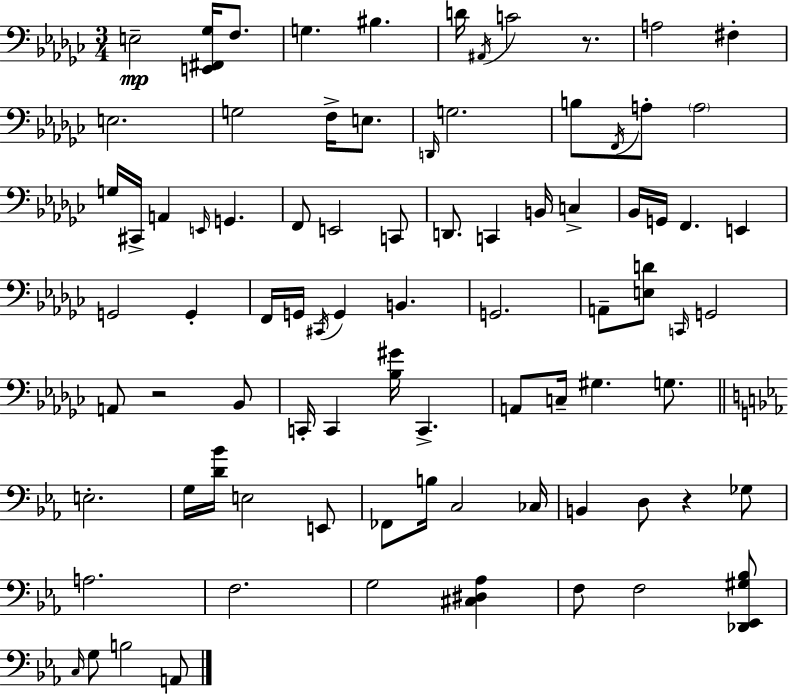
E3/h [E2,F#2,Gb3]/s F3/e. G3/q. B#3/q. D4/s {A#2/s} C4/h R/e. A3/h F#3/q E3/h. G3/h F3/s E3/e. {D2/s} G3/h. B3/e {F2/s} A3/e A3/h G3/s C#2/s A2/q {E2/s} G2/q. F2/e E2/h C2/e D2/e. C2/q B2/s C3/q Bb2/s G2/s F2/q. E2/q G2/h G2/q F2/s G2/s {C#2/s} G2/q B2/q. G2/h. A2/e [E3,D4]/e {C2/s} G2/h A2/e R/h Bb2/e C2/s C2/q [Bb3,G#4]/s C2/q. A2/e C3/s G#3/q. G3/e. E3/h. G3/s [D4,Bb4]/s E3/h E2/e Fb2/e B3/s C3/h Cb3/s B2/q D3/e R/q Gb3/e A3/h. F3/h. G3/h [C#3,D#3,Ab3]/q F3/e F3/h [Db2,Eb2,G#3,Bb3]/e {C3/s} G3/e B3/h A2/e